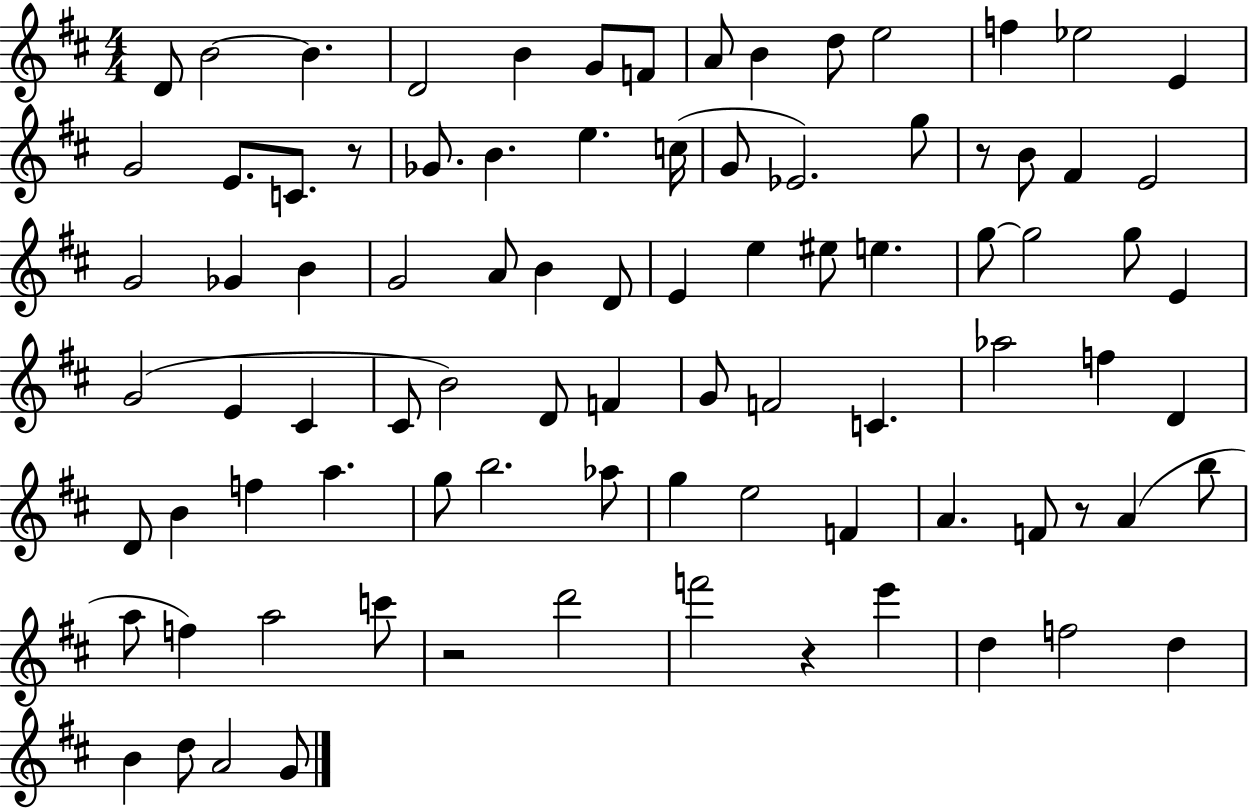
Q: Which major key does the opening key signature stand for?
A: D major